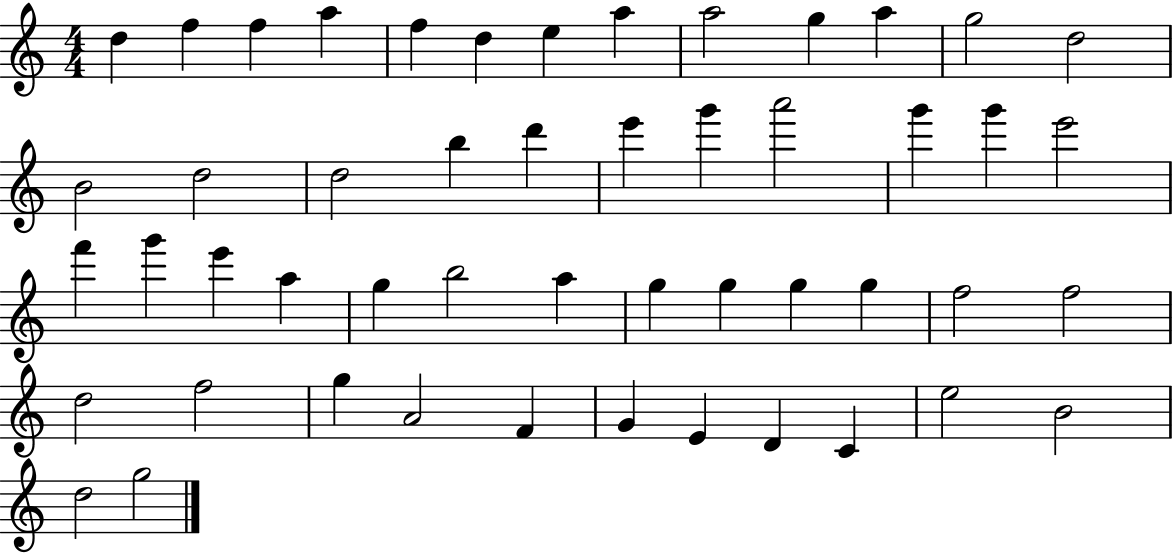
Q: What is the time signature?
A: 4/4